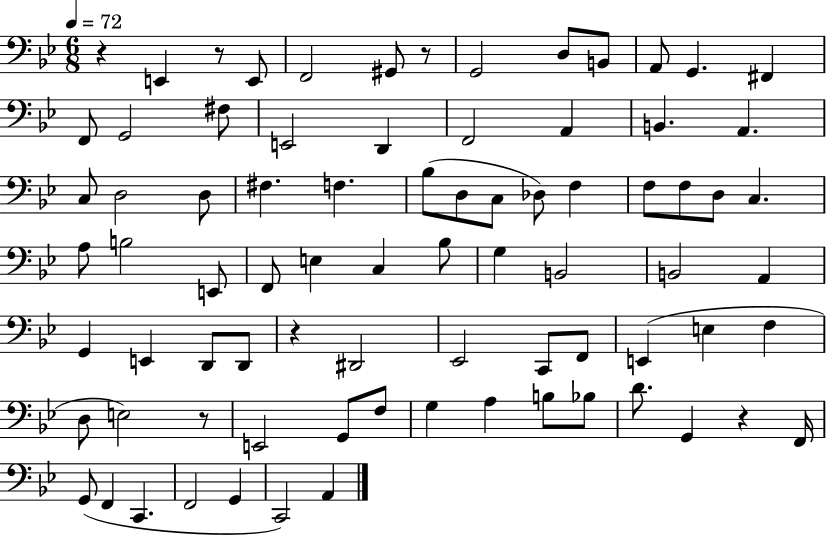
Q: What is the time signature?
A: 6/8